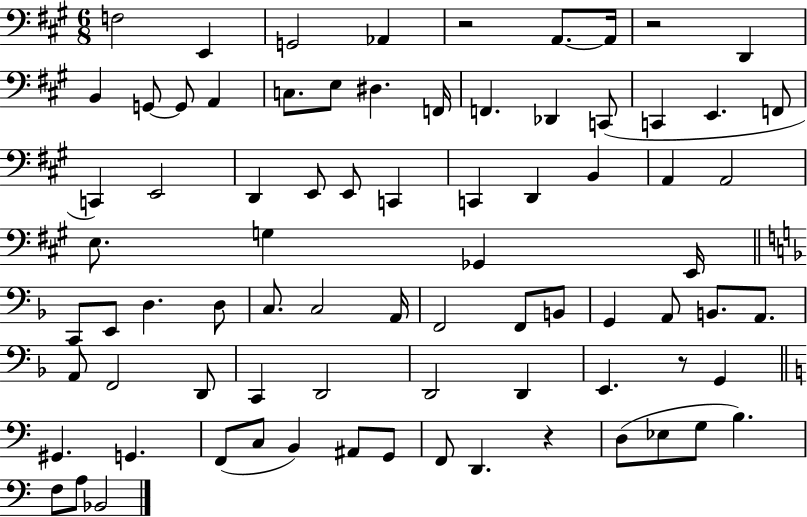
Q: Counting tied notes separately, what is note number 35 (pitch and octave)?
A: Gb2